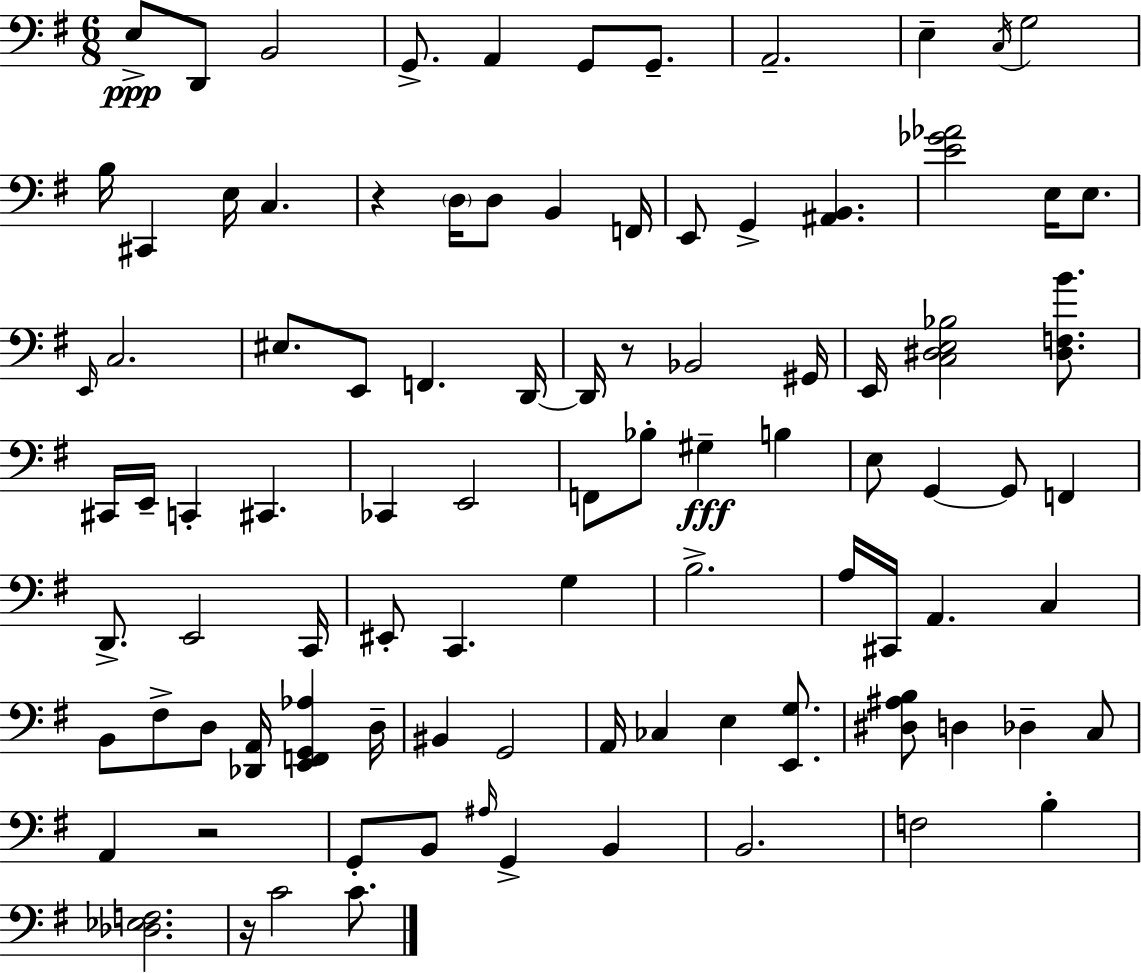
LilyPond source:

{
  \clef bass
  \numericTimeSignature
  \time 6/8
  \key g \major
  e8->\ppp d,8 b,2 | g,8.-> a,4 g,8 g,8.-- | a,2.-- | e4-- \acciaccatura { c16 } g2 | \break b16 cis,4 e16 c4. | r4 \parenthesize d16 d8 b,4 f,16 | e,8 g,4-> <ais, b,>4. | <e' ges' aes'>2 e16 e8. | \break \grace { e,16 } c2. | eis8. e,8 f,4. d,16~ | d,16 r8 bes,2 gis,16 | e,16 <c dis e bes>2 <dis f b'>8. | \break cis,16 e,16-- c,4-. cis,4. | ces,4 e,2 | f,8 bes8-. gis4--\fff b4 | e8 g,4~ g,8 f,4 | \break d,8.-> e,2 c,16 | eis,8-. c,4. g4 | b2.-> | a16 cis,16 a,4. c4 | \break b,8 fis8-> d8 <des, a,>16 <e, f, g, aes>4 d16-- | bis,4 g,2 | a,16 ces4 e4 <e, g>8. | <dis ais b>8 d4 des4-- c8 | \break a,4 r2 | g,8-. b,8 \grace { ais16 } g,4-> b,4 | b,2. | f2 b4-. | \break <des ees f>2. | r16 c'2 c'8. | \bar "|."
}